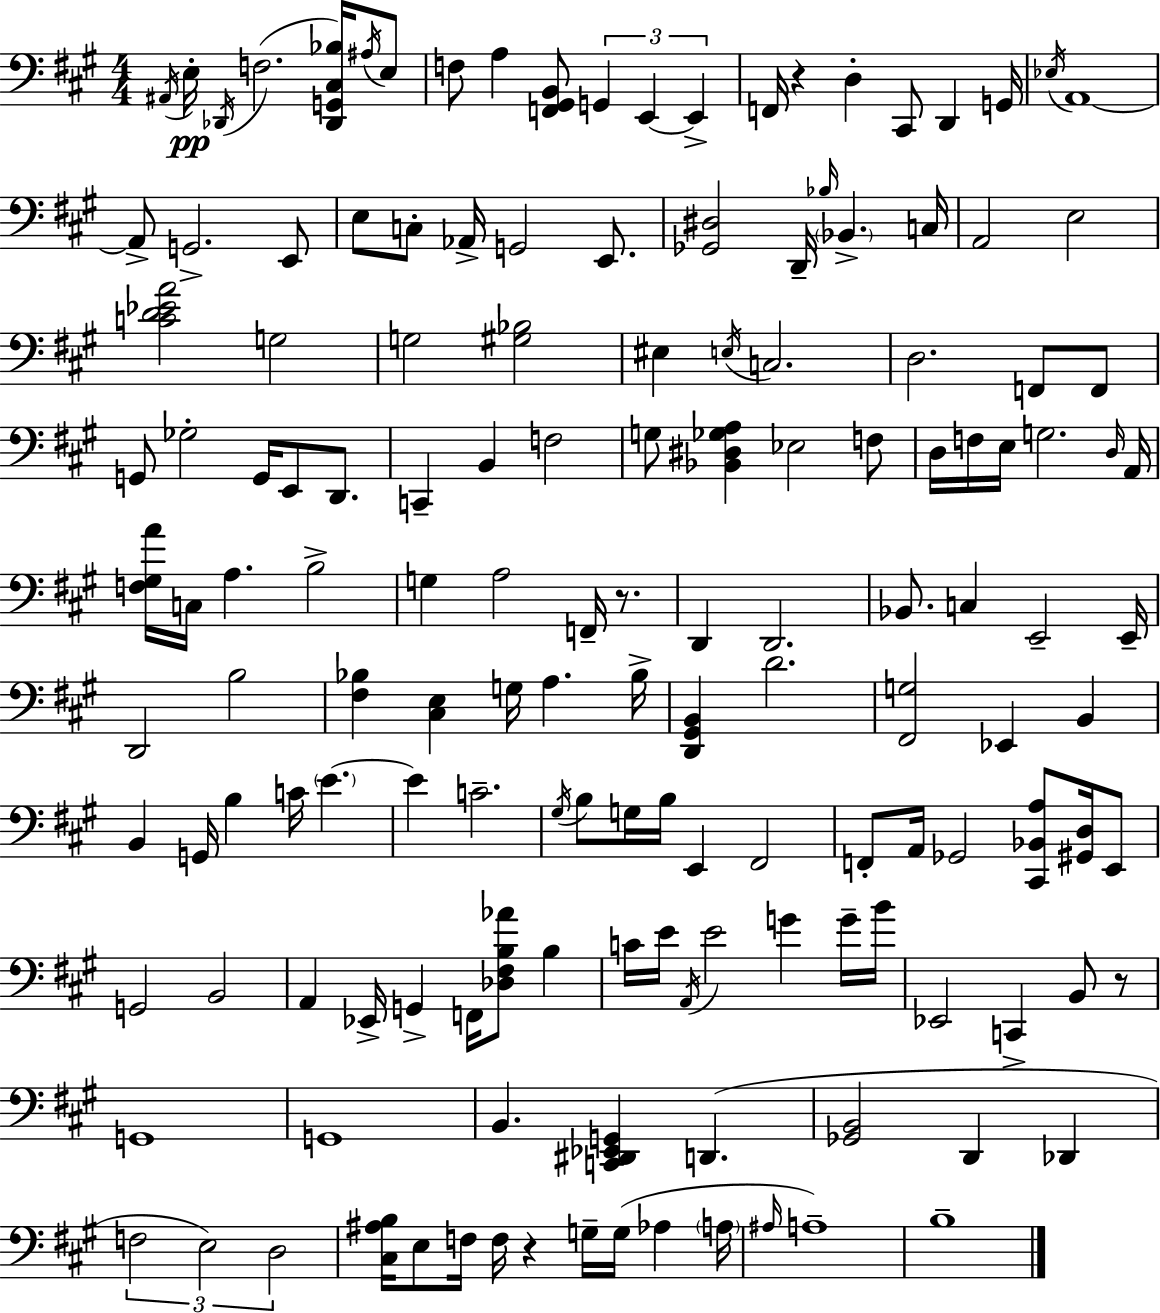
X:1
T:
M:4/4
L:1/8
K:A clef=bass
{/^A,,/2} !pp!.E,/2 {/_D,,/2} (=F,6 [_D,,=G,,C,_B,]/2) {/^A,/2} E, | =F, A,2 [=F,,G,,B,,] (3=G,,2 E,,2- !accent!E,,2 | =F,,/2 z2 .D,2 C,, D,,2 =G,,/2 | {/_E,/2} A,,8- |
!accent!A,, !accent!=G,,6 E,, | E, .=C, !accent!_A,,/2 =G,,4 E,,3/2 | [_G,,^D,]4 !tenuto!=D,,/2 {_B,/2} !accent!_B,,3 =C,/2 | A,,4 E,4 |
[=CD_EA]4 =G,4 | =G,4 [^G,_B,]4 | ^E,2 {/=E,/2} =C,6 | D,6 =F,, =F,, |
=G,, ._G,4 =G,,/2 E,, D,,3/2 | !tenuto!=C,,2 B,,2 =F,4 | =G, [_B,,^D,_G,A,]2 _E,4 =F, | D,/2 =F,/2 E,/2 =G,6 {D,/2} A,,/2 |
[=F,G,A]/2 =C,/2 A,3 !accent!B,4 | =G,2 A,4 !tenuto!=F,,/2 z3/2 | D,,2 D,,6 | _B,,3/2 =C,2 !tenuto!E,,4 !tenuto!E,,/2 |
D,,4 B,4 | [F,_B,]2 [C,E,]2 =G,/2 A,3 !accent!_B,/2 | [D,,G,,B,,]2 D6 | [F,,=G,]4 _E,,2 B,,2 |
B,,2 =G,,/2 B,2 =C/2 E3- | E2 !tenuto!=C6 | {/G,/2} B, =G,/2 B,/2 E,,2 F,,4 | .=F,, A,,/2 _G,,4 [C,,_B,,A,] [^G,,D,]/2 E,, |
=G,,4 B,,4 | A,,2 !accent!_E,,/2 !accent!=G,,2 =F,,/2 [_D,^F,B,_A] B,2 | =C/2 E/2 {/A,,/2} E4 =G2 !tenuto!=G/2 B/2 | _E,,4 !accent!=C,,2 B,, z |
=G,,8 | =G,,8 | B,,3 [=C,,^D,,_E,,=G,,]2 (=D,,3 | [_G,,B,,]4 D,,2 _D,,2 |
(3=F,4 E,4) D,4 | [C,^A,B,]/2 E, =F,/2 =F,/2 z2 !tenuto!=G,/2 (=G,/2 _A,2 =A,/2 | {^A,/2} !tenuto!=A,8) | !tenuto!B,8 |]